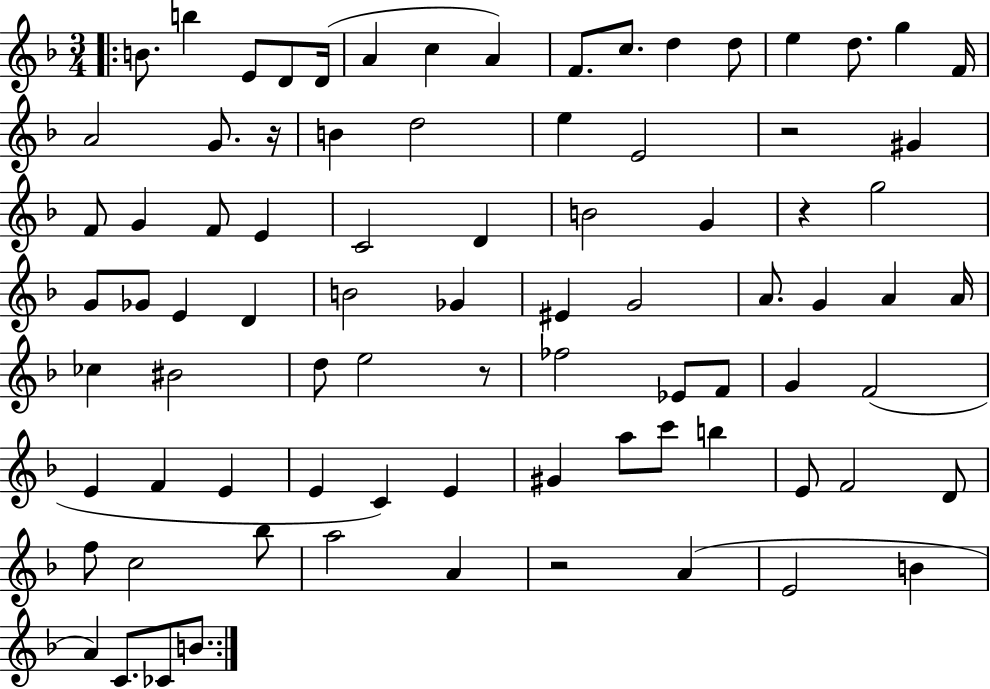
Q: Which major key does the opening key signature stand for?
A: F major